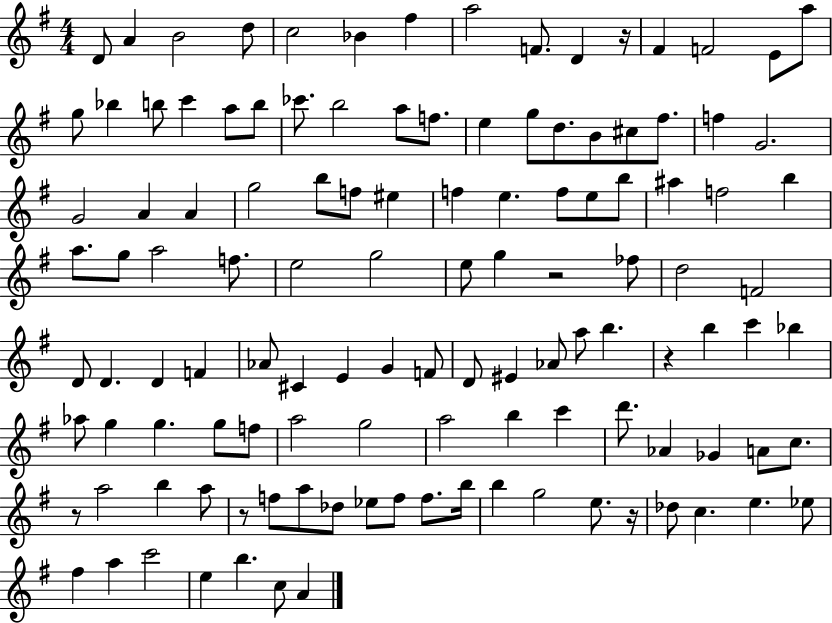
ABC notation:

X:1
T:
M:4/4
L:1/8
K:G
D A2 B4 d | c4 _B2 f2 | a4 =F3/2 D2 z/2 | F2 =F4 E a |
g _b2 =b c'2 a =b | _c'3/2 b4 a =f3/2 | e2 g d3/2 B ^c f3/2 | =f2 G6 |
G4 A2 A2 | g4 b =f ^e2 | =f2 e3 =f e b | ^a2 =f4 b2 |
a3/2 g a4 =f3/2 | e4 g4 | e g2 z4 _f | d4 =F4 |
D D3 D2 =F2 | _A ^C2 E2 G2 =F | D ^E2 _A =a b3 | z2 b2 c'2 _b2 |
_a g2 g3 g =f | a4 g4 | a4 b2 c'2 | d'3/2 _A2 _G2 =A c3/2 |
z a4 b2 a | z =f a _d _e =f =f3/2 b/2 | b2 g4 e3/2 z/2 | _d c3 e3 _e |
f2 a2 c'4 | e2 b3 c A2 |]